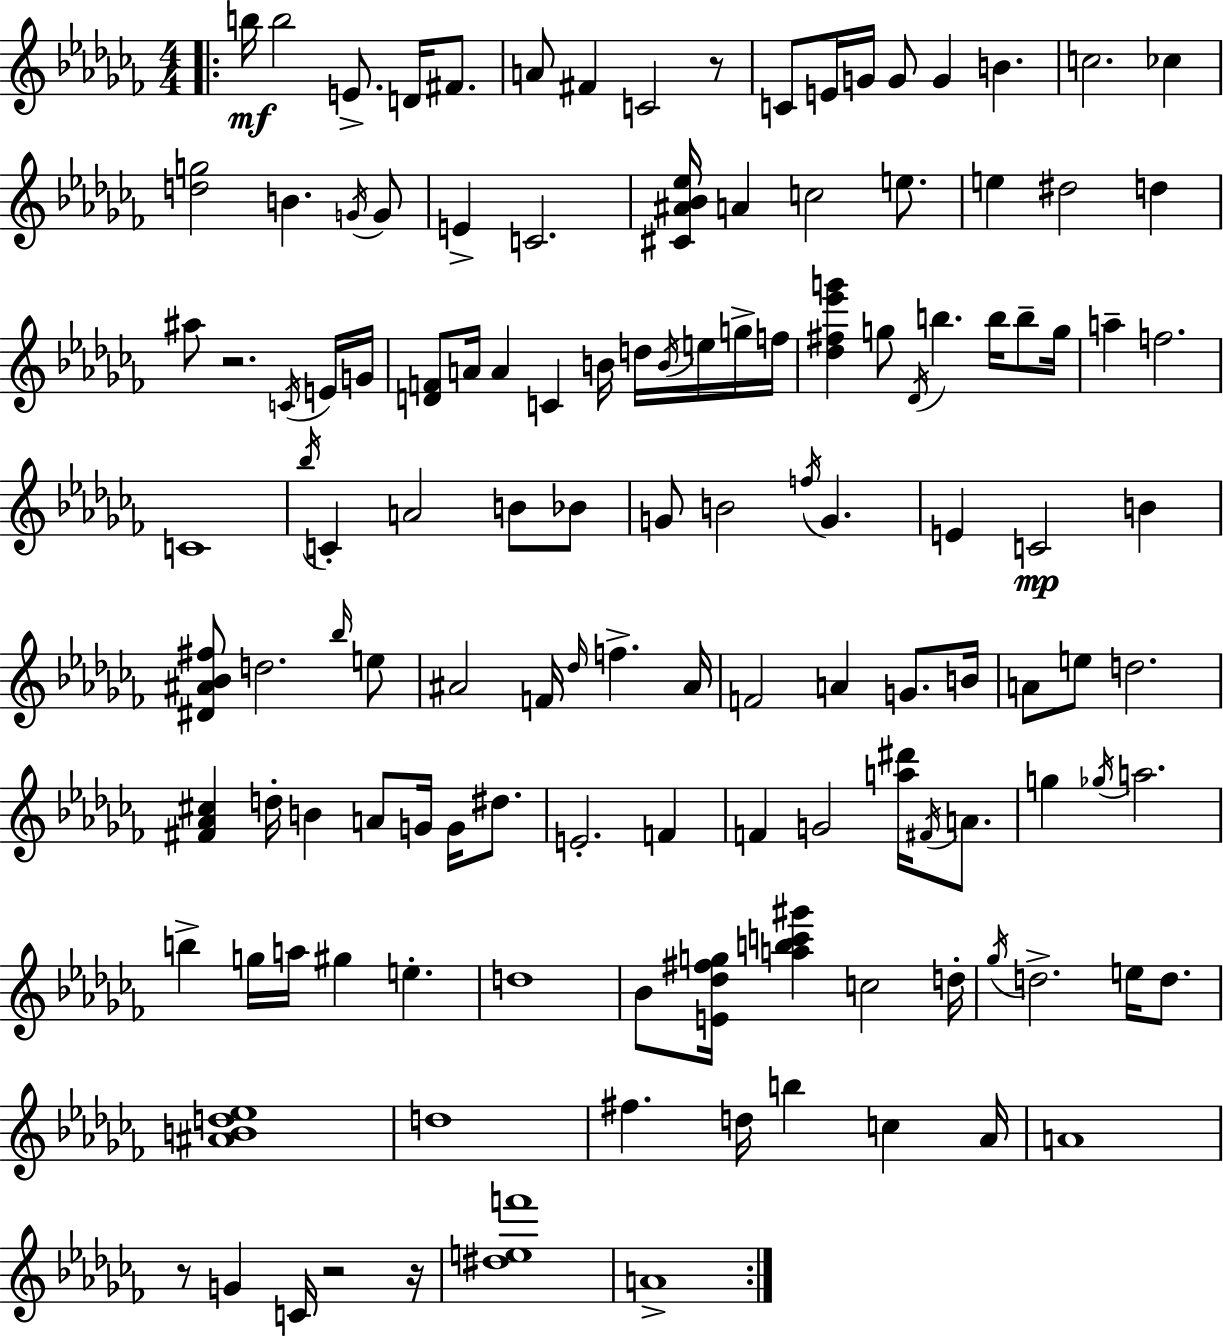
B5/s B5/h E4/e. D4/s F#4/e. A4/e F#4/q C4/h R/e C4/e E4/s G4/s G4/e G4/q B4/q. C5/h. Cb5/q [D5,G5]/h B4/q. {G4/s} G4/e E4/q C4/h. [C#4,A#4,Bb4,Eb5]/s A4/q C5/h E5/e. E5/q D#5/h D5/q A#5/e R/h. {C4/s} E4/s G4/s [D4,F4]/e A4/s A4/q C4/q B4/s D5/s {B4/s} E5/s G5/s F5/s [Db5,F#5,Eb6,G6]/q G5/e {Db4/s} B5/q. B5/s B5/e G5/s A5/q F5/h. C4/w {Bb5/s} C4/q A4/h B4/e Bb4/e G4/e B4/h {F5/s} G4/q. E4/q C4/h B4/q [D#4,A#4,Bb4,F#5]/e D5/h. {Bb5/s} E5/e A#4/h F4/s {Db5/s} F5/q. A#4/s F4/h A4/q G4/e. B4/s A4/e E5/e D5/h. [F#4,Ab4,C#5]/q D5/s B4/q A4/e G4/s G4/s D#5/e. E4/h. F4/q F4/q G4/h [A5,D#6]/s {F#4/s} A4/e. G5/q {Gb5/s} A5/h. B5/q G5/s A5/s G#5/q E5/q. D5/w Bb4/e [E4,Db5,F#5,G5]/s [A5,B5,C6,G#6]/q C5/h D5/s {Gb5/s} D5/h. E5/s D5/e. [A#4,B4,D5,Eb5]/w D5/w F#5/q. D5/s B5/q C5/q Ab4/s A4/w R/e G4/q C4/s R/h R/s [D#5,E5,F6]/w A4/w